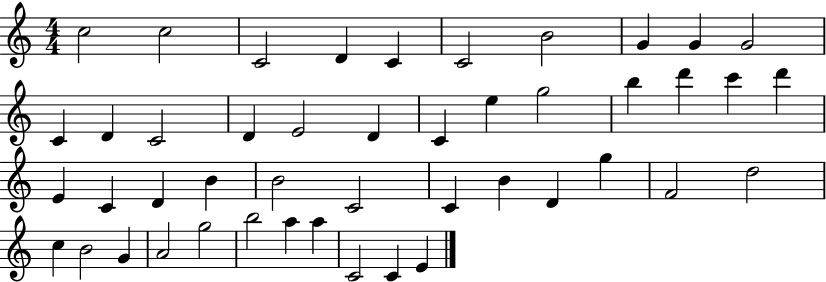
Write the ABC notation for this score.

X:1
T:
M:4/4
L:1/8
K:C
c4 c4 | C4 D2 C2 | C4 B4 | G2 G2 G4 |
C2 D2 C4 | D2 E4 D2 | C2 e2 g4 | b2 d'2 c'2 d'2 |
E2 C2 D2 B2 | B4 C4 | C2 B2 D2 g2 | F4 d4 |
c2 B4 G2 | A4 g4 | b4 a2 a2 | C4 C2 E2 |]